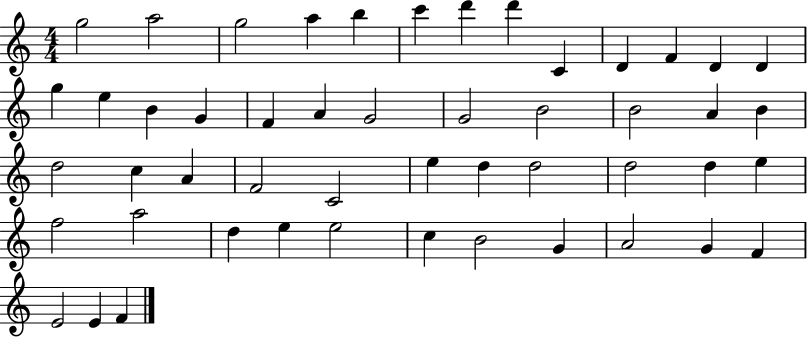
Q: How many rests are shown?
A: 0